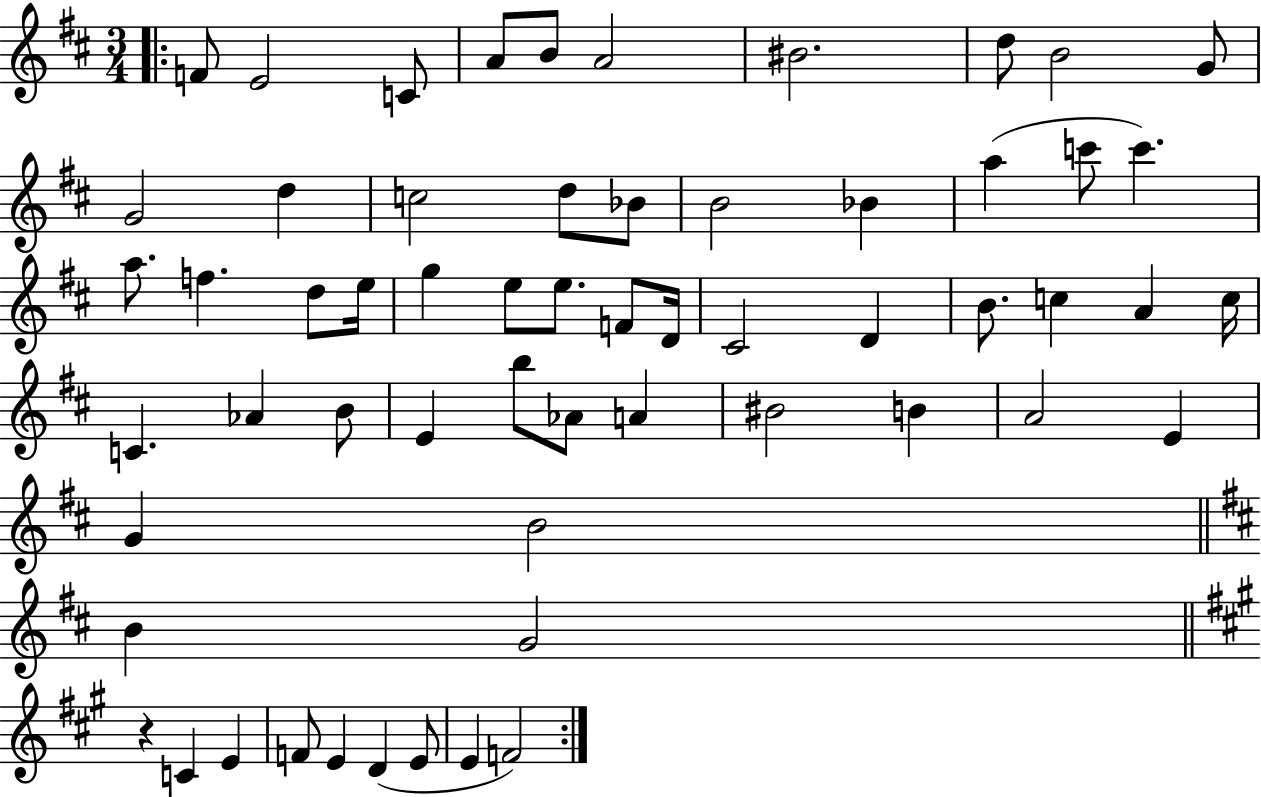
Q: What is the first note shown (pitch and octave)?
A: F4